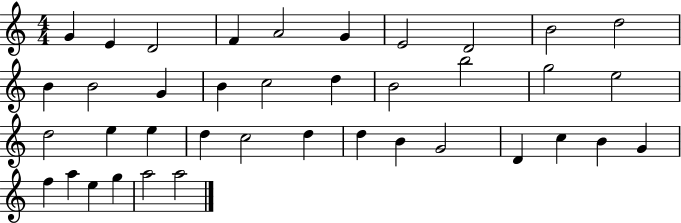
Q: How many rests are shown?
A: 0